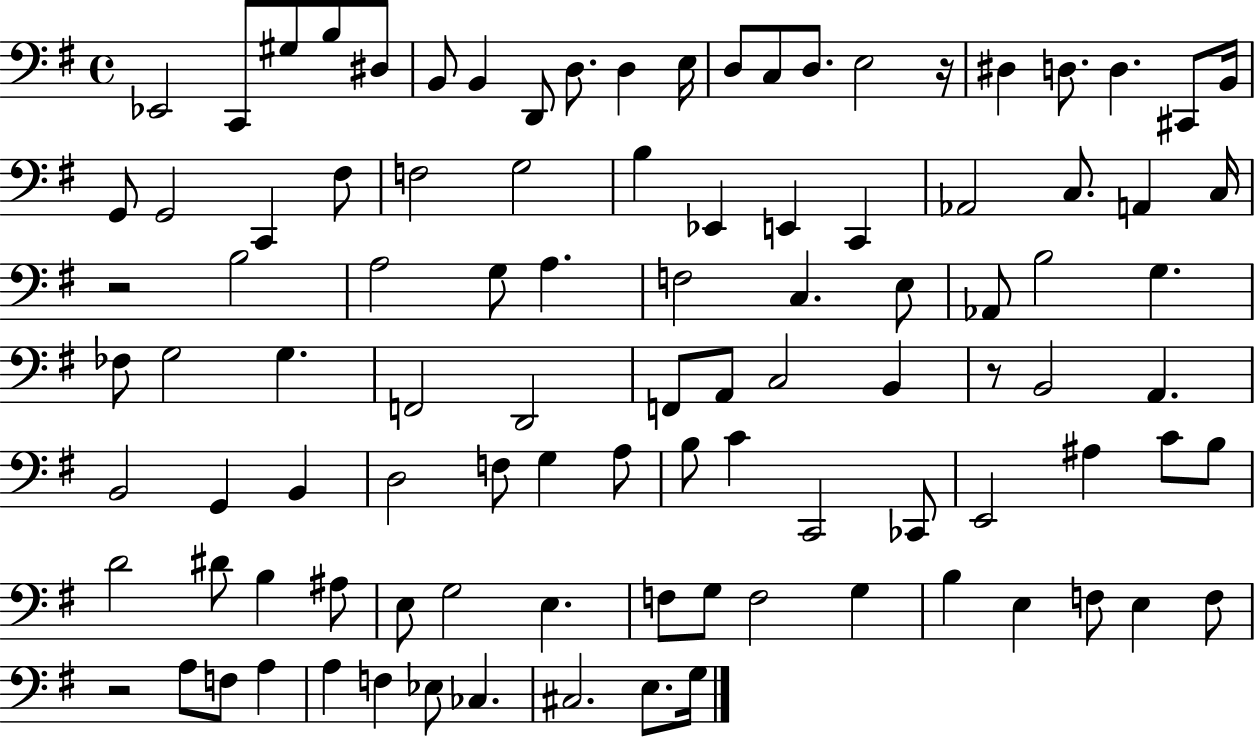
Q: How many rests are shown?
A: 4